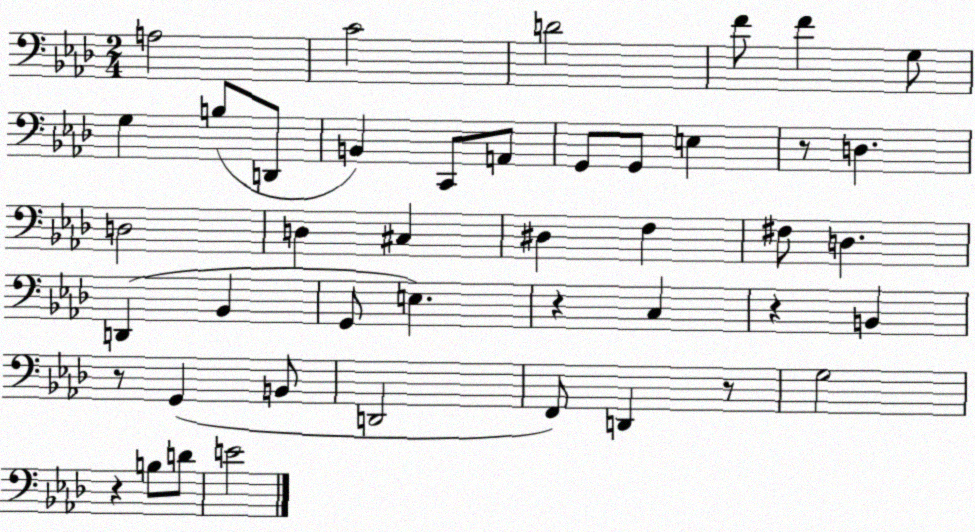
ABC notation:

X:1
T:
M:2/4
L:1/8
K:Ab clef=bass
=A,4 | C4 | =D4 | F F2 G, |
G,2 (=B, =D,, | =B,,2) C,, =A,, | G,, G,, =E,2 | z =D,3 |
=D,4 | =D,2 ^C,2 | ^D,2 F,2 | ^F, =D,3 |
(=D,,2 B,,2 | G,, =E,3) | z2 C,2 | z2 =B,,2 |
z (G,,2 =B,, | =D,,4 | F,,) =D,,2 z | G,4 |
z2 =B, =D | =E4 |]